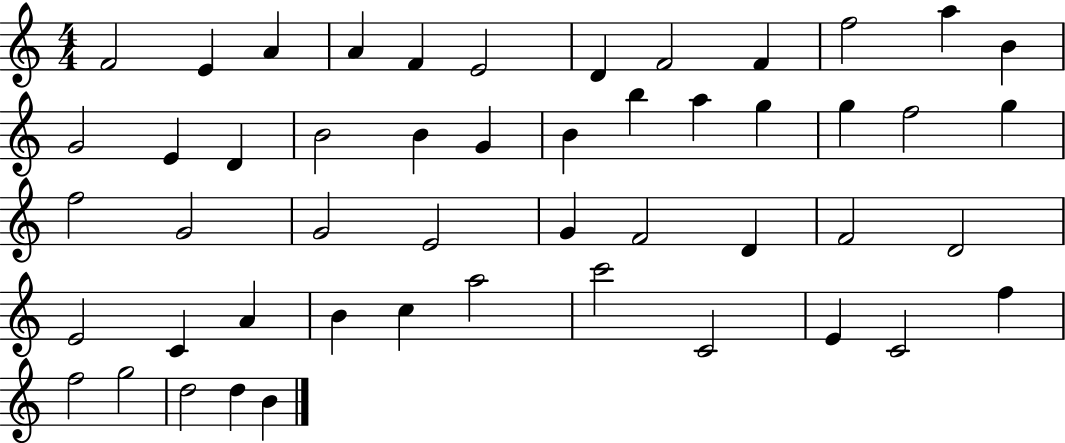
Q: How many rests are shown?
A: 0